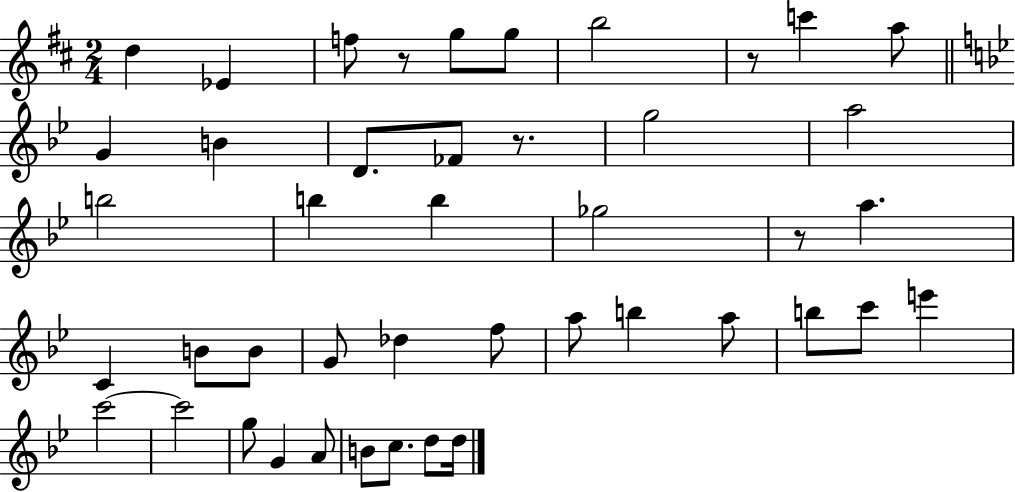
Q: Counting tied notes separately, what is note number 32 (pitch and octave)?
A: C6